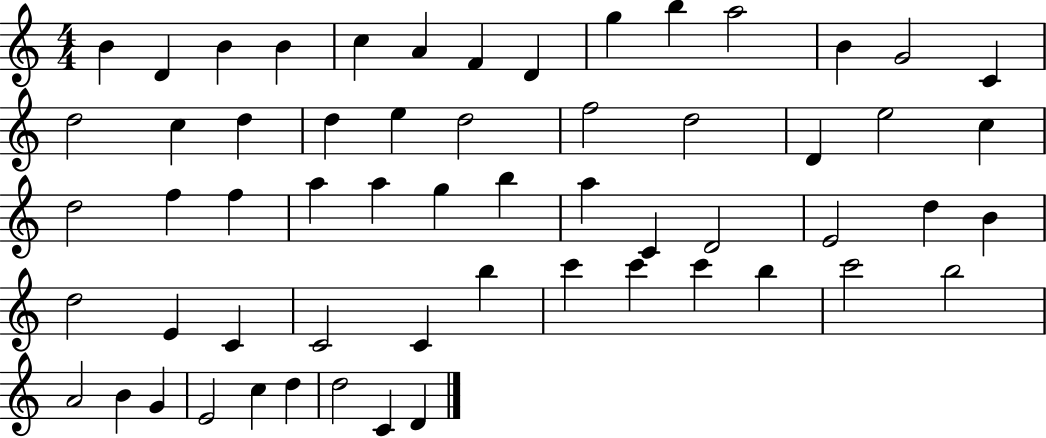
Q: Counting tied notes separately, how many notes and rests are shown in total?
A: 59